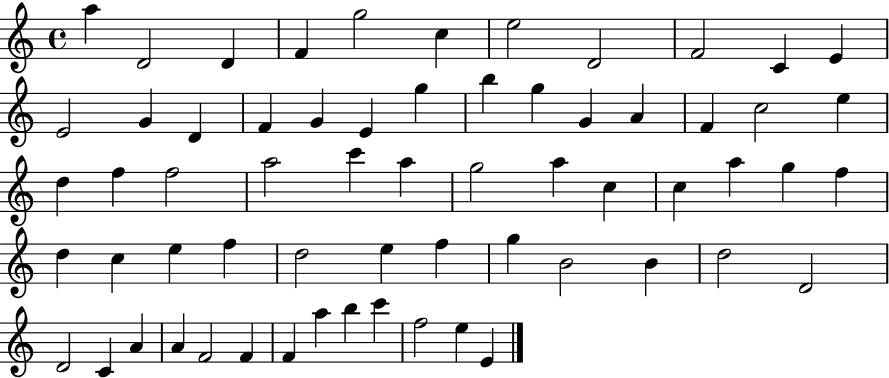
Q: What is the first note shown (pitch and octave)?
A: A5